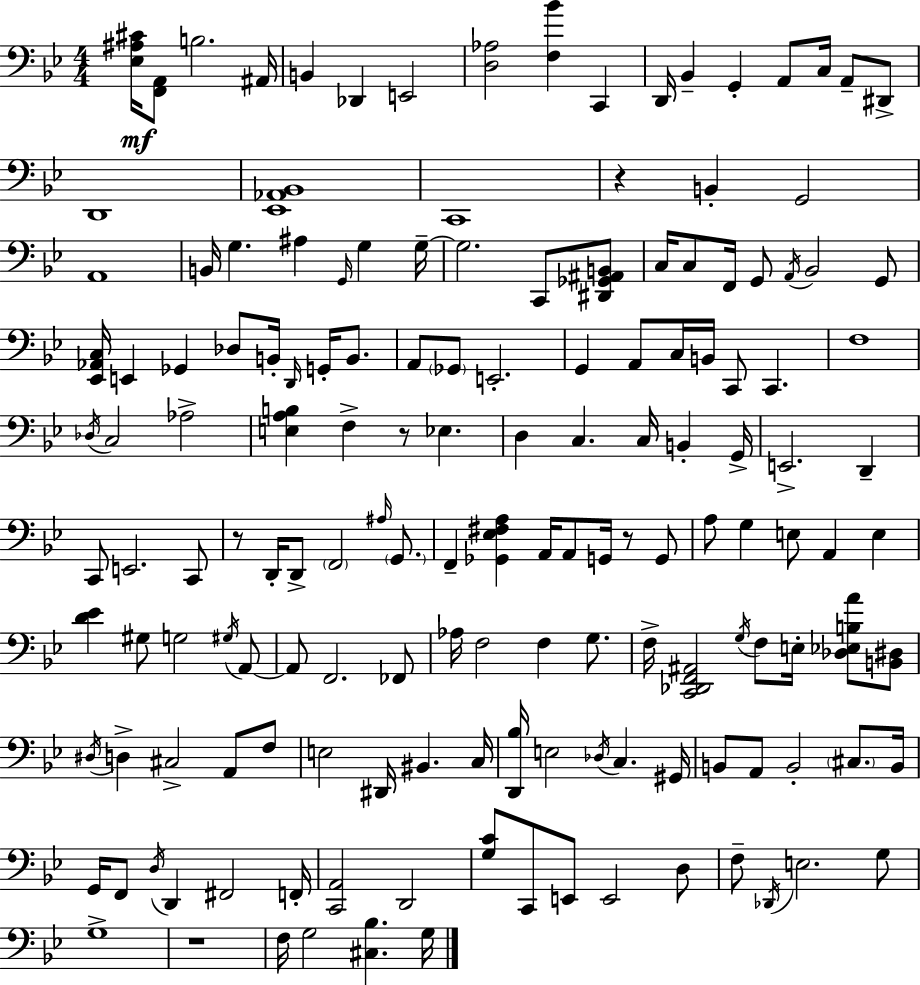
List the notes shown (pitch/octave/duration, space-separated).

[Eb3,A#3,C#4]/s [F2,A2]/e B3/h. A#2/s B2/q Db2/q E2/h [D3,Ab3]/h [F3,Bb4]/q C2/q D2/s Bb2/q G2/q A2/e C3/s A2/e D#2/e D2/w [Eb2,Ab2,Bb2]/w C2/w R/q B2/q G2/h A2/w B2/s G3/q. A#3/q {G2/s} G3/q G3/s G3/h. C2/e [D#2,Gb2,A#2,B2]/e C3/s C3/e F2/s G2/e {A2/s} Bb2/h G2/e [Eb2,Ab2,C3]/s E2/q Gb2/q Db3/e B2/s {D2/s} G2/s B2/e. A2/e Gb2/e E2/h. G2/q A2/e C3/s B2/s C2/e C2/q. F3/w {Db3/s} C3/h Ab3/h [E3,A3,B3]/q F3/q R/e Eb3/q. D3/q C3/q. C3/s B2/q G2/s E2/h. D2/q C2/e E2/h. C2/e R/e D2/s D2/e F2/h {A#3/s} G2/e. F2/q [Gb2,Eb3,F#3,A3]/q A2/s A2/e G2/s R/e G2/e A3/e G3/q E3/e A2/q E3/q [D4,Eb4]/q G#3/e G3/h {G#3/s} A2/e A2/e F2/h. Fb2/e Ab3/s F3/h F3/q G3/e. F3/s [C2,Db2,F2,A#2]/h {G3/s} F3/e E3/s [Db3,Eb3,B3,A4]/e [B2,D#3]/e {D#3/s} D3/q C#3/h A2/e F3/e E3/h D#2/s B#2/q. C3/s [D2,Bb3]/s E3/h {Db3/s} C3/q. G#2/s B2/e A2/e B2/h C#3/e. B2/s G2/s F2/e {D3/s} D2/q F#2/h F2/s [C2,A2]/h D2/h [G3,C4]/e C2/e E2/e E2/h D3/e F3/e {Db2/s} E3/h. G3/e G3/w R/w F3/s G3/h [C#3,Bb3]/q. G3/s